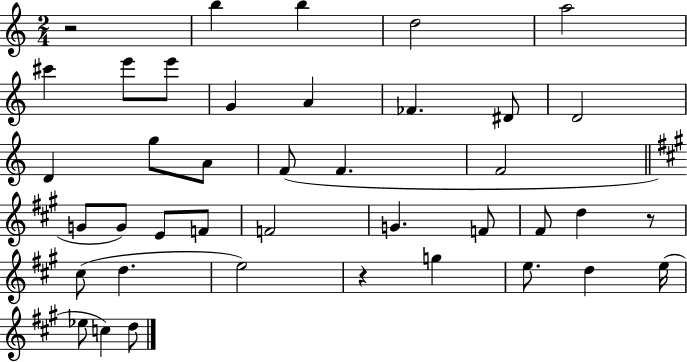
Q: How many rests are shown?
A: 3